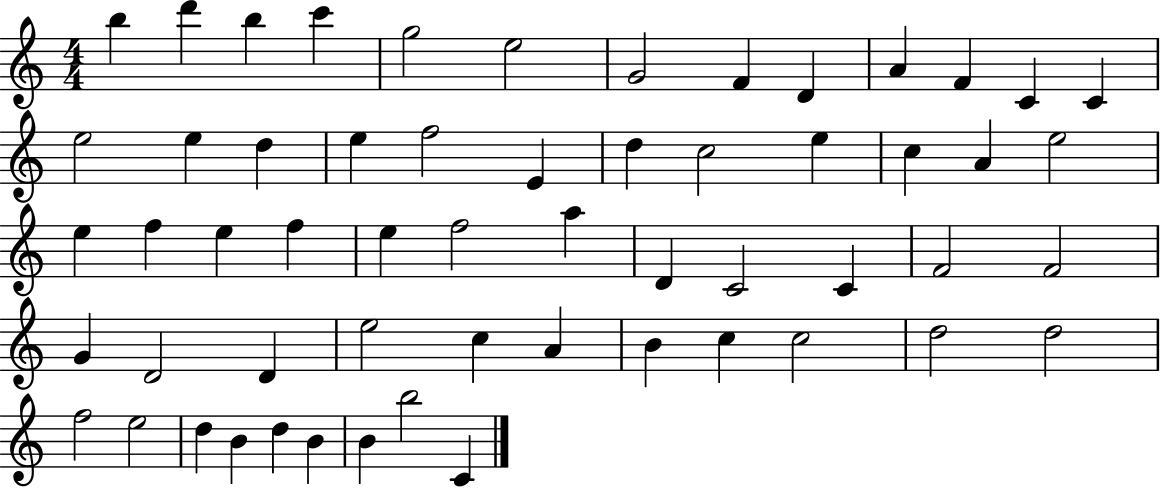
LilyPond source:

{
  \clef treble
  \numericTimeSignature
  \time 4/4
  \key c \major
  b''4 d'''4 b''4 c'''4 | g''2 e''2 | g'2 f'4 d'4 | a'4 f'4 c'4 c'4 | \break e''2 e''4 d''4 | e''4 f''2 e'4 | d''4 c''2 e''4 | c''4 a'4 e''2 | \break e''4 f''4 e''4 f''4 | e''4 f''2 a''4 | d'4 c'2 c'4 | f'2 f'2 | \break g'4 d'2 d'4 | e''2 c''4 a'4 | b'4 c''4 c''2 | d''2 d''2 | \break f''2 e''2 | d''4 b'4 d''4 b'4 | b'4 b''2 c'4 | \bar "|."
}